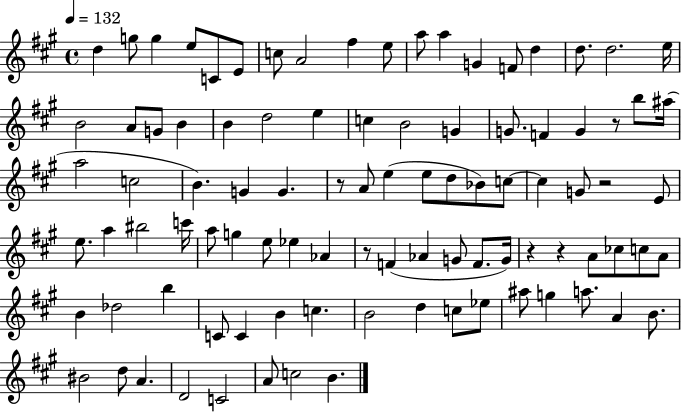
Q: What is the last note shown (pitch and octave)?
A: B4